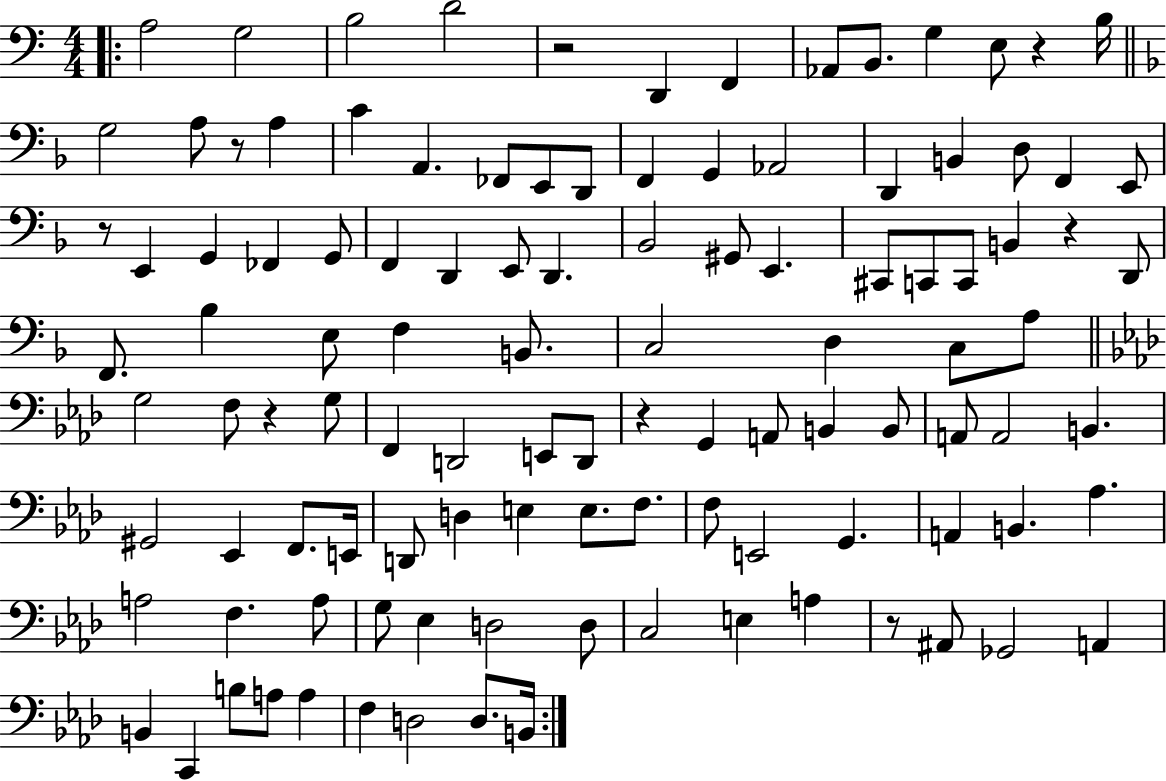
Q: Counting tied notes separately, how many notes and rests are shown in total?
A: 111